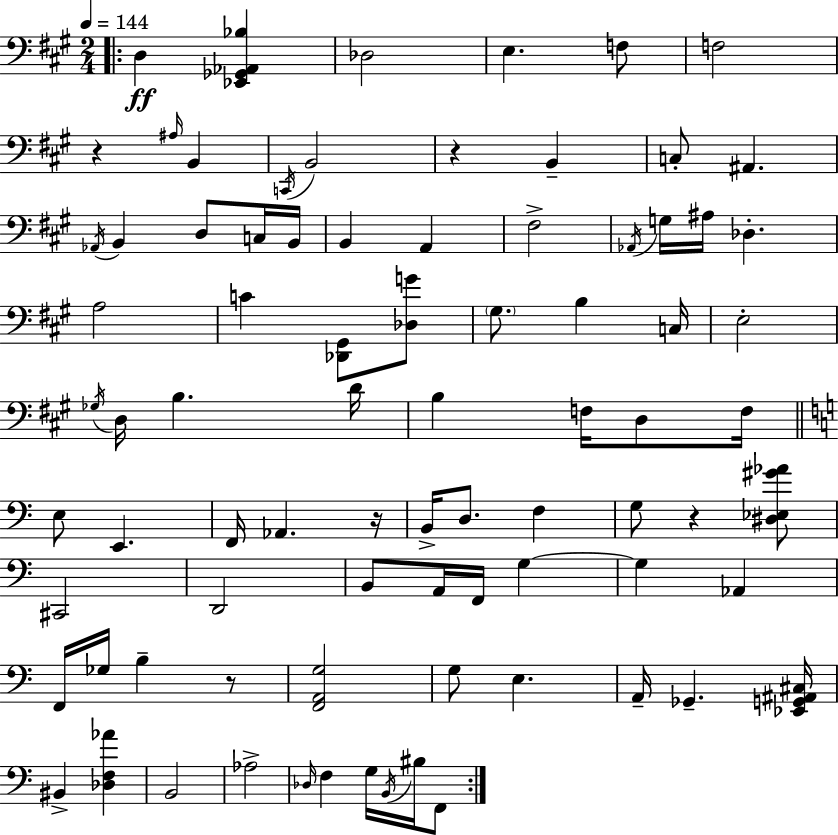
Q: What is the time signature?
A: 2/4